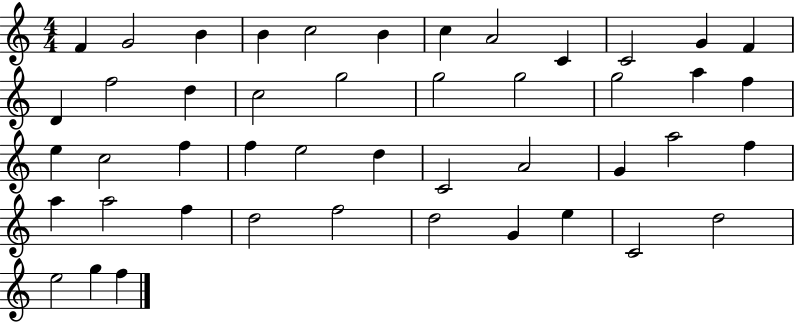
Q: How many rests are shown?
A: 0